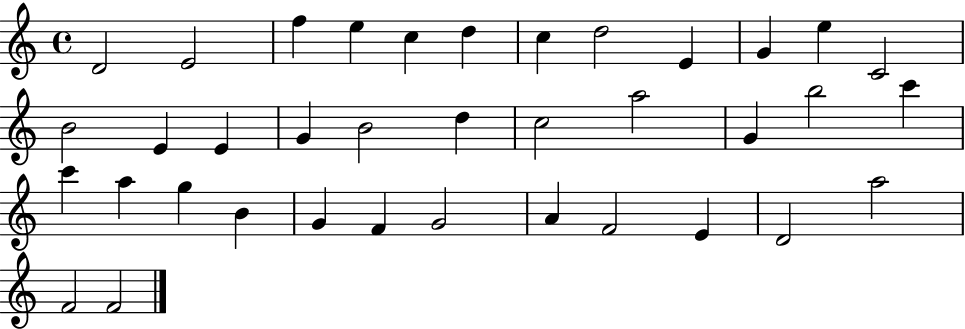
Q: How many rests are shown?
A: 0